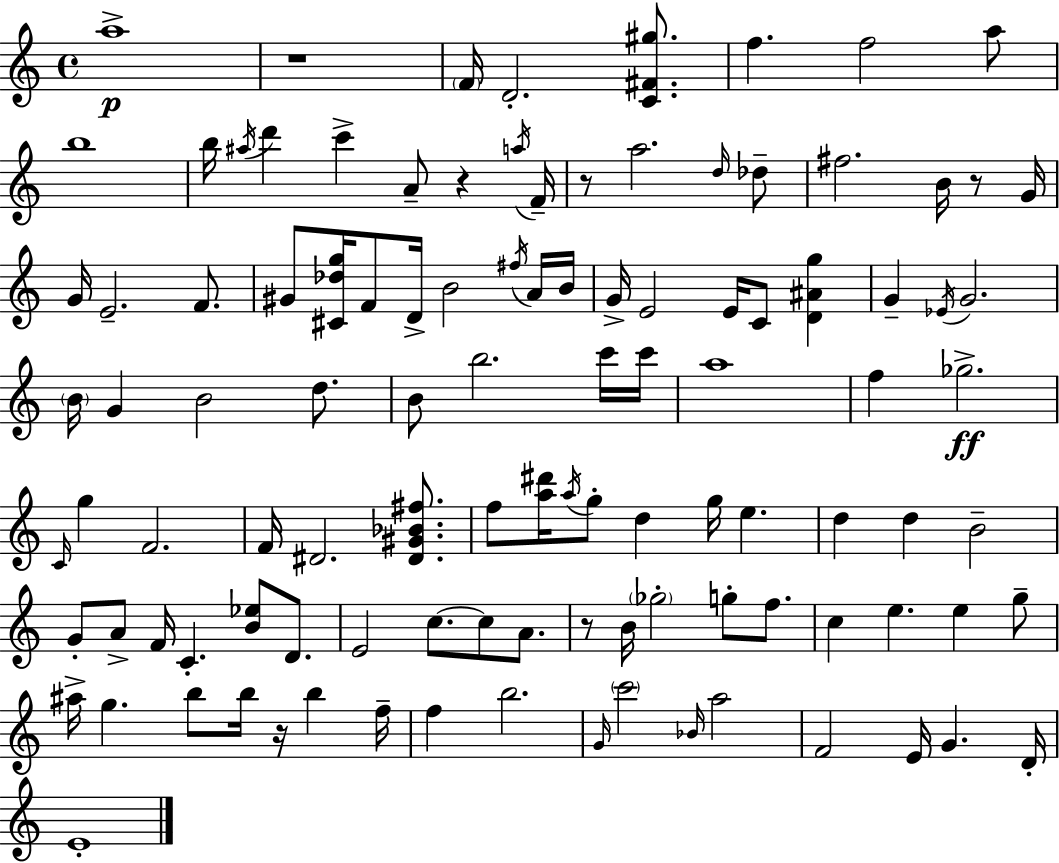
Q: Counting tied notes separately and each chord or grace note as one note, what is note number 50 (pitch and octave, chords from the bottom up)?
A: F5